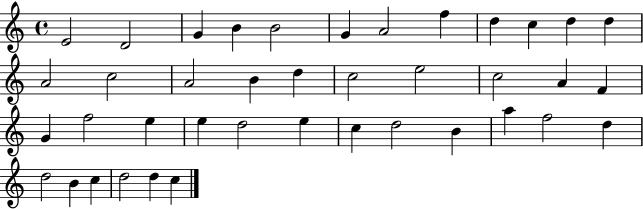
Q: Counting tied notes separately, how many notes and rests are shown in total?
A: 40